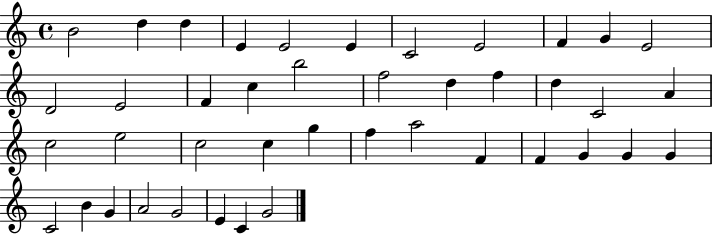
B4/h D5/q D5/q E4/q E4/h E4/q C4/h E4/h F4/q G4/q E4/h D4/h E4/h F4/q C5/q B5/h F5/h D5/q F5/q D5/q C4/h A4/q C5/h E5/h C5/h C5/q G5/q F5/q A5/h F4/q F4/q G4/q G4/q G4/q C4/h B4/q G4/q A4/h G4/h E4/q C4/q G4/h